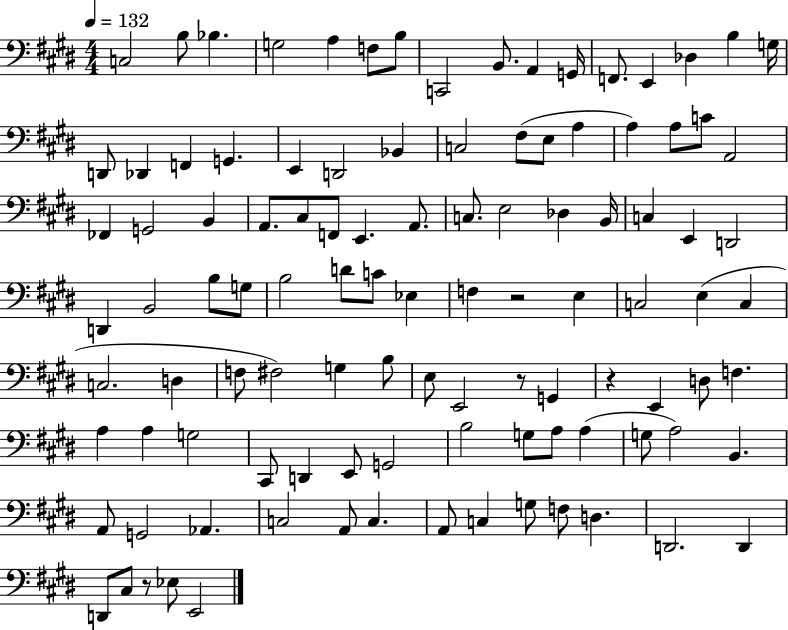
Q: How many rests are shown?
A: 4